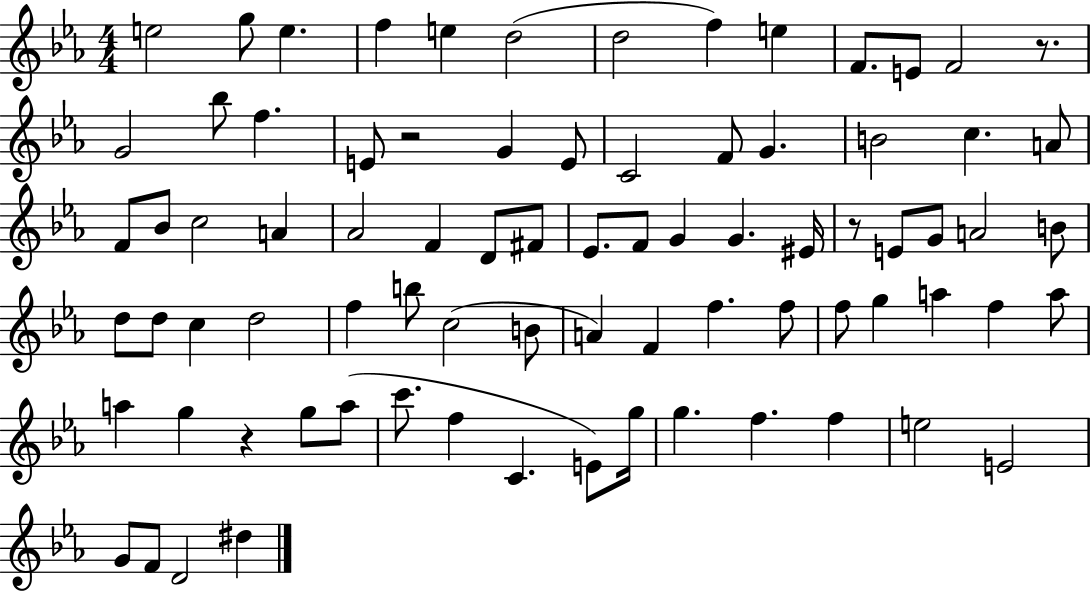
X:1
T:
M:4/4
L:1/8
K:Eb
=e4 g =e3 | f2 =e2 (d4 | d4 f2) =e2 | F3/2 =E F4 z3/2 |
G4 b f3 | =E z4 G2 =E | C4 F G3 | =B4 c3 =A |
F B c4 =A2 | A4 F2 D ^F | E3/2 F G2 G3 ^E/2 | z =E G =A4 =B |
d d c2 d4 | f2 =b (c4 =B | =A2) F2 f3 f | f g2 =a2 f2 =a |
=a2 g2 z2 g (=a | c'3/2 f2 C3 =E) g/2 | g3 f3 f2 | =e4 =E4 |
G F D4 ^d2 |]